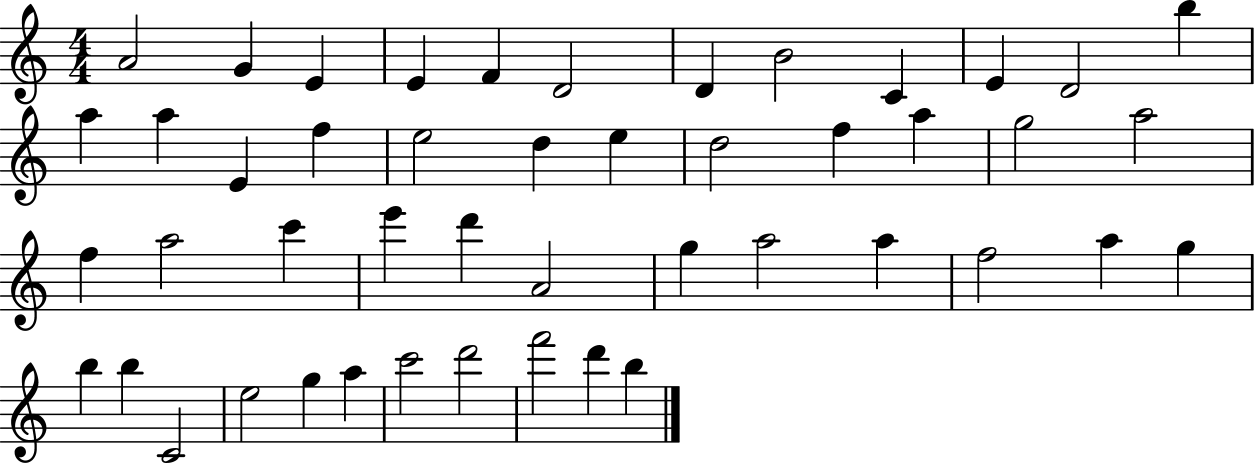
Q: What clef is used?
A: treble